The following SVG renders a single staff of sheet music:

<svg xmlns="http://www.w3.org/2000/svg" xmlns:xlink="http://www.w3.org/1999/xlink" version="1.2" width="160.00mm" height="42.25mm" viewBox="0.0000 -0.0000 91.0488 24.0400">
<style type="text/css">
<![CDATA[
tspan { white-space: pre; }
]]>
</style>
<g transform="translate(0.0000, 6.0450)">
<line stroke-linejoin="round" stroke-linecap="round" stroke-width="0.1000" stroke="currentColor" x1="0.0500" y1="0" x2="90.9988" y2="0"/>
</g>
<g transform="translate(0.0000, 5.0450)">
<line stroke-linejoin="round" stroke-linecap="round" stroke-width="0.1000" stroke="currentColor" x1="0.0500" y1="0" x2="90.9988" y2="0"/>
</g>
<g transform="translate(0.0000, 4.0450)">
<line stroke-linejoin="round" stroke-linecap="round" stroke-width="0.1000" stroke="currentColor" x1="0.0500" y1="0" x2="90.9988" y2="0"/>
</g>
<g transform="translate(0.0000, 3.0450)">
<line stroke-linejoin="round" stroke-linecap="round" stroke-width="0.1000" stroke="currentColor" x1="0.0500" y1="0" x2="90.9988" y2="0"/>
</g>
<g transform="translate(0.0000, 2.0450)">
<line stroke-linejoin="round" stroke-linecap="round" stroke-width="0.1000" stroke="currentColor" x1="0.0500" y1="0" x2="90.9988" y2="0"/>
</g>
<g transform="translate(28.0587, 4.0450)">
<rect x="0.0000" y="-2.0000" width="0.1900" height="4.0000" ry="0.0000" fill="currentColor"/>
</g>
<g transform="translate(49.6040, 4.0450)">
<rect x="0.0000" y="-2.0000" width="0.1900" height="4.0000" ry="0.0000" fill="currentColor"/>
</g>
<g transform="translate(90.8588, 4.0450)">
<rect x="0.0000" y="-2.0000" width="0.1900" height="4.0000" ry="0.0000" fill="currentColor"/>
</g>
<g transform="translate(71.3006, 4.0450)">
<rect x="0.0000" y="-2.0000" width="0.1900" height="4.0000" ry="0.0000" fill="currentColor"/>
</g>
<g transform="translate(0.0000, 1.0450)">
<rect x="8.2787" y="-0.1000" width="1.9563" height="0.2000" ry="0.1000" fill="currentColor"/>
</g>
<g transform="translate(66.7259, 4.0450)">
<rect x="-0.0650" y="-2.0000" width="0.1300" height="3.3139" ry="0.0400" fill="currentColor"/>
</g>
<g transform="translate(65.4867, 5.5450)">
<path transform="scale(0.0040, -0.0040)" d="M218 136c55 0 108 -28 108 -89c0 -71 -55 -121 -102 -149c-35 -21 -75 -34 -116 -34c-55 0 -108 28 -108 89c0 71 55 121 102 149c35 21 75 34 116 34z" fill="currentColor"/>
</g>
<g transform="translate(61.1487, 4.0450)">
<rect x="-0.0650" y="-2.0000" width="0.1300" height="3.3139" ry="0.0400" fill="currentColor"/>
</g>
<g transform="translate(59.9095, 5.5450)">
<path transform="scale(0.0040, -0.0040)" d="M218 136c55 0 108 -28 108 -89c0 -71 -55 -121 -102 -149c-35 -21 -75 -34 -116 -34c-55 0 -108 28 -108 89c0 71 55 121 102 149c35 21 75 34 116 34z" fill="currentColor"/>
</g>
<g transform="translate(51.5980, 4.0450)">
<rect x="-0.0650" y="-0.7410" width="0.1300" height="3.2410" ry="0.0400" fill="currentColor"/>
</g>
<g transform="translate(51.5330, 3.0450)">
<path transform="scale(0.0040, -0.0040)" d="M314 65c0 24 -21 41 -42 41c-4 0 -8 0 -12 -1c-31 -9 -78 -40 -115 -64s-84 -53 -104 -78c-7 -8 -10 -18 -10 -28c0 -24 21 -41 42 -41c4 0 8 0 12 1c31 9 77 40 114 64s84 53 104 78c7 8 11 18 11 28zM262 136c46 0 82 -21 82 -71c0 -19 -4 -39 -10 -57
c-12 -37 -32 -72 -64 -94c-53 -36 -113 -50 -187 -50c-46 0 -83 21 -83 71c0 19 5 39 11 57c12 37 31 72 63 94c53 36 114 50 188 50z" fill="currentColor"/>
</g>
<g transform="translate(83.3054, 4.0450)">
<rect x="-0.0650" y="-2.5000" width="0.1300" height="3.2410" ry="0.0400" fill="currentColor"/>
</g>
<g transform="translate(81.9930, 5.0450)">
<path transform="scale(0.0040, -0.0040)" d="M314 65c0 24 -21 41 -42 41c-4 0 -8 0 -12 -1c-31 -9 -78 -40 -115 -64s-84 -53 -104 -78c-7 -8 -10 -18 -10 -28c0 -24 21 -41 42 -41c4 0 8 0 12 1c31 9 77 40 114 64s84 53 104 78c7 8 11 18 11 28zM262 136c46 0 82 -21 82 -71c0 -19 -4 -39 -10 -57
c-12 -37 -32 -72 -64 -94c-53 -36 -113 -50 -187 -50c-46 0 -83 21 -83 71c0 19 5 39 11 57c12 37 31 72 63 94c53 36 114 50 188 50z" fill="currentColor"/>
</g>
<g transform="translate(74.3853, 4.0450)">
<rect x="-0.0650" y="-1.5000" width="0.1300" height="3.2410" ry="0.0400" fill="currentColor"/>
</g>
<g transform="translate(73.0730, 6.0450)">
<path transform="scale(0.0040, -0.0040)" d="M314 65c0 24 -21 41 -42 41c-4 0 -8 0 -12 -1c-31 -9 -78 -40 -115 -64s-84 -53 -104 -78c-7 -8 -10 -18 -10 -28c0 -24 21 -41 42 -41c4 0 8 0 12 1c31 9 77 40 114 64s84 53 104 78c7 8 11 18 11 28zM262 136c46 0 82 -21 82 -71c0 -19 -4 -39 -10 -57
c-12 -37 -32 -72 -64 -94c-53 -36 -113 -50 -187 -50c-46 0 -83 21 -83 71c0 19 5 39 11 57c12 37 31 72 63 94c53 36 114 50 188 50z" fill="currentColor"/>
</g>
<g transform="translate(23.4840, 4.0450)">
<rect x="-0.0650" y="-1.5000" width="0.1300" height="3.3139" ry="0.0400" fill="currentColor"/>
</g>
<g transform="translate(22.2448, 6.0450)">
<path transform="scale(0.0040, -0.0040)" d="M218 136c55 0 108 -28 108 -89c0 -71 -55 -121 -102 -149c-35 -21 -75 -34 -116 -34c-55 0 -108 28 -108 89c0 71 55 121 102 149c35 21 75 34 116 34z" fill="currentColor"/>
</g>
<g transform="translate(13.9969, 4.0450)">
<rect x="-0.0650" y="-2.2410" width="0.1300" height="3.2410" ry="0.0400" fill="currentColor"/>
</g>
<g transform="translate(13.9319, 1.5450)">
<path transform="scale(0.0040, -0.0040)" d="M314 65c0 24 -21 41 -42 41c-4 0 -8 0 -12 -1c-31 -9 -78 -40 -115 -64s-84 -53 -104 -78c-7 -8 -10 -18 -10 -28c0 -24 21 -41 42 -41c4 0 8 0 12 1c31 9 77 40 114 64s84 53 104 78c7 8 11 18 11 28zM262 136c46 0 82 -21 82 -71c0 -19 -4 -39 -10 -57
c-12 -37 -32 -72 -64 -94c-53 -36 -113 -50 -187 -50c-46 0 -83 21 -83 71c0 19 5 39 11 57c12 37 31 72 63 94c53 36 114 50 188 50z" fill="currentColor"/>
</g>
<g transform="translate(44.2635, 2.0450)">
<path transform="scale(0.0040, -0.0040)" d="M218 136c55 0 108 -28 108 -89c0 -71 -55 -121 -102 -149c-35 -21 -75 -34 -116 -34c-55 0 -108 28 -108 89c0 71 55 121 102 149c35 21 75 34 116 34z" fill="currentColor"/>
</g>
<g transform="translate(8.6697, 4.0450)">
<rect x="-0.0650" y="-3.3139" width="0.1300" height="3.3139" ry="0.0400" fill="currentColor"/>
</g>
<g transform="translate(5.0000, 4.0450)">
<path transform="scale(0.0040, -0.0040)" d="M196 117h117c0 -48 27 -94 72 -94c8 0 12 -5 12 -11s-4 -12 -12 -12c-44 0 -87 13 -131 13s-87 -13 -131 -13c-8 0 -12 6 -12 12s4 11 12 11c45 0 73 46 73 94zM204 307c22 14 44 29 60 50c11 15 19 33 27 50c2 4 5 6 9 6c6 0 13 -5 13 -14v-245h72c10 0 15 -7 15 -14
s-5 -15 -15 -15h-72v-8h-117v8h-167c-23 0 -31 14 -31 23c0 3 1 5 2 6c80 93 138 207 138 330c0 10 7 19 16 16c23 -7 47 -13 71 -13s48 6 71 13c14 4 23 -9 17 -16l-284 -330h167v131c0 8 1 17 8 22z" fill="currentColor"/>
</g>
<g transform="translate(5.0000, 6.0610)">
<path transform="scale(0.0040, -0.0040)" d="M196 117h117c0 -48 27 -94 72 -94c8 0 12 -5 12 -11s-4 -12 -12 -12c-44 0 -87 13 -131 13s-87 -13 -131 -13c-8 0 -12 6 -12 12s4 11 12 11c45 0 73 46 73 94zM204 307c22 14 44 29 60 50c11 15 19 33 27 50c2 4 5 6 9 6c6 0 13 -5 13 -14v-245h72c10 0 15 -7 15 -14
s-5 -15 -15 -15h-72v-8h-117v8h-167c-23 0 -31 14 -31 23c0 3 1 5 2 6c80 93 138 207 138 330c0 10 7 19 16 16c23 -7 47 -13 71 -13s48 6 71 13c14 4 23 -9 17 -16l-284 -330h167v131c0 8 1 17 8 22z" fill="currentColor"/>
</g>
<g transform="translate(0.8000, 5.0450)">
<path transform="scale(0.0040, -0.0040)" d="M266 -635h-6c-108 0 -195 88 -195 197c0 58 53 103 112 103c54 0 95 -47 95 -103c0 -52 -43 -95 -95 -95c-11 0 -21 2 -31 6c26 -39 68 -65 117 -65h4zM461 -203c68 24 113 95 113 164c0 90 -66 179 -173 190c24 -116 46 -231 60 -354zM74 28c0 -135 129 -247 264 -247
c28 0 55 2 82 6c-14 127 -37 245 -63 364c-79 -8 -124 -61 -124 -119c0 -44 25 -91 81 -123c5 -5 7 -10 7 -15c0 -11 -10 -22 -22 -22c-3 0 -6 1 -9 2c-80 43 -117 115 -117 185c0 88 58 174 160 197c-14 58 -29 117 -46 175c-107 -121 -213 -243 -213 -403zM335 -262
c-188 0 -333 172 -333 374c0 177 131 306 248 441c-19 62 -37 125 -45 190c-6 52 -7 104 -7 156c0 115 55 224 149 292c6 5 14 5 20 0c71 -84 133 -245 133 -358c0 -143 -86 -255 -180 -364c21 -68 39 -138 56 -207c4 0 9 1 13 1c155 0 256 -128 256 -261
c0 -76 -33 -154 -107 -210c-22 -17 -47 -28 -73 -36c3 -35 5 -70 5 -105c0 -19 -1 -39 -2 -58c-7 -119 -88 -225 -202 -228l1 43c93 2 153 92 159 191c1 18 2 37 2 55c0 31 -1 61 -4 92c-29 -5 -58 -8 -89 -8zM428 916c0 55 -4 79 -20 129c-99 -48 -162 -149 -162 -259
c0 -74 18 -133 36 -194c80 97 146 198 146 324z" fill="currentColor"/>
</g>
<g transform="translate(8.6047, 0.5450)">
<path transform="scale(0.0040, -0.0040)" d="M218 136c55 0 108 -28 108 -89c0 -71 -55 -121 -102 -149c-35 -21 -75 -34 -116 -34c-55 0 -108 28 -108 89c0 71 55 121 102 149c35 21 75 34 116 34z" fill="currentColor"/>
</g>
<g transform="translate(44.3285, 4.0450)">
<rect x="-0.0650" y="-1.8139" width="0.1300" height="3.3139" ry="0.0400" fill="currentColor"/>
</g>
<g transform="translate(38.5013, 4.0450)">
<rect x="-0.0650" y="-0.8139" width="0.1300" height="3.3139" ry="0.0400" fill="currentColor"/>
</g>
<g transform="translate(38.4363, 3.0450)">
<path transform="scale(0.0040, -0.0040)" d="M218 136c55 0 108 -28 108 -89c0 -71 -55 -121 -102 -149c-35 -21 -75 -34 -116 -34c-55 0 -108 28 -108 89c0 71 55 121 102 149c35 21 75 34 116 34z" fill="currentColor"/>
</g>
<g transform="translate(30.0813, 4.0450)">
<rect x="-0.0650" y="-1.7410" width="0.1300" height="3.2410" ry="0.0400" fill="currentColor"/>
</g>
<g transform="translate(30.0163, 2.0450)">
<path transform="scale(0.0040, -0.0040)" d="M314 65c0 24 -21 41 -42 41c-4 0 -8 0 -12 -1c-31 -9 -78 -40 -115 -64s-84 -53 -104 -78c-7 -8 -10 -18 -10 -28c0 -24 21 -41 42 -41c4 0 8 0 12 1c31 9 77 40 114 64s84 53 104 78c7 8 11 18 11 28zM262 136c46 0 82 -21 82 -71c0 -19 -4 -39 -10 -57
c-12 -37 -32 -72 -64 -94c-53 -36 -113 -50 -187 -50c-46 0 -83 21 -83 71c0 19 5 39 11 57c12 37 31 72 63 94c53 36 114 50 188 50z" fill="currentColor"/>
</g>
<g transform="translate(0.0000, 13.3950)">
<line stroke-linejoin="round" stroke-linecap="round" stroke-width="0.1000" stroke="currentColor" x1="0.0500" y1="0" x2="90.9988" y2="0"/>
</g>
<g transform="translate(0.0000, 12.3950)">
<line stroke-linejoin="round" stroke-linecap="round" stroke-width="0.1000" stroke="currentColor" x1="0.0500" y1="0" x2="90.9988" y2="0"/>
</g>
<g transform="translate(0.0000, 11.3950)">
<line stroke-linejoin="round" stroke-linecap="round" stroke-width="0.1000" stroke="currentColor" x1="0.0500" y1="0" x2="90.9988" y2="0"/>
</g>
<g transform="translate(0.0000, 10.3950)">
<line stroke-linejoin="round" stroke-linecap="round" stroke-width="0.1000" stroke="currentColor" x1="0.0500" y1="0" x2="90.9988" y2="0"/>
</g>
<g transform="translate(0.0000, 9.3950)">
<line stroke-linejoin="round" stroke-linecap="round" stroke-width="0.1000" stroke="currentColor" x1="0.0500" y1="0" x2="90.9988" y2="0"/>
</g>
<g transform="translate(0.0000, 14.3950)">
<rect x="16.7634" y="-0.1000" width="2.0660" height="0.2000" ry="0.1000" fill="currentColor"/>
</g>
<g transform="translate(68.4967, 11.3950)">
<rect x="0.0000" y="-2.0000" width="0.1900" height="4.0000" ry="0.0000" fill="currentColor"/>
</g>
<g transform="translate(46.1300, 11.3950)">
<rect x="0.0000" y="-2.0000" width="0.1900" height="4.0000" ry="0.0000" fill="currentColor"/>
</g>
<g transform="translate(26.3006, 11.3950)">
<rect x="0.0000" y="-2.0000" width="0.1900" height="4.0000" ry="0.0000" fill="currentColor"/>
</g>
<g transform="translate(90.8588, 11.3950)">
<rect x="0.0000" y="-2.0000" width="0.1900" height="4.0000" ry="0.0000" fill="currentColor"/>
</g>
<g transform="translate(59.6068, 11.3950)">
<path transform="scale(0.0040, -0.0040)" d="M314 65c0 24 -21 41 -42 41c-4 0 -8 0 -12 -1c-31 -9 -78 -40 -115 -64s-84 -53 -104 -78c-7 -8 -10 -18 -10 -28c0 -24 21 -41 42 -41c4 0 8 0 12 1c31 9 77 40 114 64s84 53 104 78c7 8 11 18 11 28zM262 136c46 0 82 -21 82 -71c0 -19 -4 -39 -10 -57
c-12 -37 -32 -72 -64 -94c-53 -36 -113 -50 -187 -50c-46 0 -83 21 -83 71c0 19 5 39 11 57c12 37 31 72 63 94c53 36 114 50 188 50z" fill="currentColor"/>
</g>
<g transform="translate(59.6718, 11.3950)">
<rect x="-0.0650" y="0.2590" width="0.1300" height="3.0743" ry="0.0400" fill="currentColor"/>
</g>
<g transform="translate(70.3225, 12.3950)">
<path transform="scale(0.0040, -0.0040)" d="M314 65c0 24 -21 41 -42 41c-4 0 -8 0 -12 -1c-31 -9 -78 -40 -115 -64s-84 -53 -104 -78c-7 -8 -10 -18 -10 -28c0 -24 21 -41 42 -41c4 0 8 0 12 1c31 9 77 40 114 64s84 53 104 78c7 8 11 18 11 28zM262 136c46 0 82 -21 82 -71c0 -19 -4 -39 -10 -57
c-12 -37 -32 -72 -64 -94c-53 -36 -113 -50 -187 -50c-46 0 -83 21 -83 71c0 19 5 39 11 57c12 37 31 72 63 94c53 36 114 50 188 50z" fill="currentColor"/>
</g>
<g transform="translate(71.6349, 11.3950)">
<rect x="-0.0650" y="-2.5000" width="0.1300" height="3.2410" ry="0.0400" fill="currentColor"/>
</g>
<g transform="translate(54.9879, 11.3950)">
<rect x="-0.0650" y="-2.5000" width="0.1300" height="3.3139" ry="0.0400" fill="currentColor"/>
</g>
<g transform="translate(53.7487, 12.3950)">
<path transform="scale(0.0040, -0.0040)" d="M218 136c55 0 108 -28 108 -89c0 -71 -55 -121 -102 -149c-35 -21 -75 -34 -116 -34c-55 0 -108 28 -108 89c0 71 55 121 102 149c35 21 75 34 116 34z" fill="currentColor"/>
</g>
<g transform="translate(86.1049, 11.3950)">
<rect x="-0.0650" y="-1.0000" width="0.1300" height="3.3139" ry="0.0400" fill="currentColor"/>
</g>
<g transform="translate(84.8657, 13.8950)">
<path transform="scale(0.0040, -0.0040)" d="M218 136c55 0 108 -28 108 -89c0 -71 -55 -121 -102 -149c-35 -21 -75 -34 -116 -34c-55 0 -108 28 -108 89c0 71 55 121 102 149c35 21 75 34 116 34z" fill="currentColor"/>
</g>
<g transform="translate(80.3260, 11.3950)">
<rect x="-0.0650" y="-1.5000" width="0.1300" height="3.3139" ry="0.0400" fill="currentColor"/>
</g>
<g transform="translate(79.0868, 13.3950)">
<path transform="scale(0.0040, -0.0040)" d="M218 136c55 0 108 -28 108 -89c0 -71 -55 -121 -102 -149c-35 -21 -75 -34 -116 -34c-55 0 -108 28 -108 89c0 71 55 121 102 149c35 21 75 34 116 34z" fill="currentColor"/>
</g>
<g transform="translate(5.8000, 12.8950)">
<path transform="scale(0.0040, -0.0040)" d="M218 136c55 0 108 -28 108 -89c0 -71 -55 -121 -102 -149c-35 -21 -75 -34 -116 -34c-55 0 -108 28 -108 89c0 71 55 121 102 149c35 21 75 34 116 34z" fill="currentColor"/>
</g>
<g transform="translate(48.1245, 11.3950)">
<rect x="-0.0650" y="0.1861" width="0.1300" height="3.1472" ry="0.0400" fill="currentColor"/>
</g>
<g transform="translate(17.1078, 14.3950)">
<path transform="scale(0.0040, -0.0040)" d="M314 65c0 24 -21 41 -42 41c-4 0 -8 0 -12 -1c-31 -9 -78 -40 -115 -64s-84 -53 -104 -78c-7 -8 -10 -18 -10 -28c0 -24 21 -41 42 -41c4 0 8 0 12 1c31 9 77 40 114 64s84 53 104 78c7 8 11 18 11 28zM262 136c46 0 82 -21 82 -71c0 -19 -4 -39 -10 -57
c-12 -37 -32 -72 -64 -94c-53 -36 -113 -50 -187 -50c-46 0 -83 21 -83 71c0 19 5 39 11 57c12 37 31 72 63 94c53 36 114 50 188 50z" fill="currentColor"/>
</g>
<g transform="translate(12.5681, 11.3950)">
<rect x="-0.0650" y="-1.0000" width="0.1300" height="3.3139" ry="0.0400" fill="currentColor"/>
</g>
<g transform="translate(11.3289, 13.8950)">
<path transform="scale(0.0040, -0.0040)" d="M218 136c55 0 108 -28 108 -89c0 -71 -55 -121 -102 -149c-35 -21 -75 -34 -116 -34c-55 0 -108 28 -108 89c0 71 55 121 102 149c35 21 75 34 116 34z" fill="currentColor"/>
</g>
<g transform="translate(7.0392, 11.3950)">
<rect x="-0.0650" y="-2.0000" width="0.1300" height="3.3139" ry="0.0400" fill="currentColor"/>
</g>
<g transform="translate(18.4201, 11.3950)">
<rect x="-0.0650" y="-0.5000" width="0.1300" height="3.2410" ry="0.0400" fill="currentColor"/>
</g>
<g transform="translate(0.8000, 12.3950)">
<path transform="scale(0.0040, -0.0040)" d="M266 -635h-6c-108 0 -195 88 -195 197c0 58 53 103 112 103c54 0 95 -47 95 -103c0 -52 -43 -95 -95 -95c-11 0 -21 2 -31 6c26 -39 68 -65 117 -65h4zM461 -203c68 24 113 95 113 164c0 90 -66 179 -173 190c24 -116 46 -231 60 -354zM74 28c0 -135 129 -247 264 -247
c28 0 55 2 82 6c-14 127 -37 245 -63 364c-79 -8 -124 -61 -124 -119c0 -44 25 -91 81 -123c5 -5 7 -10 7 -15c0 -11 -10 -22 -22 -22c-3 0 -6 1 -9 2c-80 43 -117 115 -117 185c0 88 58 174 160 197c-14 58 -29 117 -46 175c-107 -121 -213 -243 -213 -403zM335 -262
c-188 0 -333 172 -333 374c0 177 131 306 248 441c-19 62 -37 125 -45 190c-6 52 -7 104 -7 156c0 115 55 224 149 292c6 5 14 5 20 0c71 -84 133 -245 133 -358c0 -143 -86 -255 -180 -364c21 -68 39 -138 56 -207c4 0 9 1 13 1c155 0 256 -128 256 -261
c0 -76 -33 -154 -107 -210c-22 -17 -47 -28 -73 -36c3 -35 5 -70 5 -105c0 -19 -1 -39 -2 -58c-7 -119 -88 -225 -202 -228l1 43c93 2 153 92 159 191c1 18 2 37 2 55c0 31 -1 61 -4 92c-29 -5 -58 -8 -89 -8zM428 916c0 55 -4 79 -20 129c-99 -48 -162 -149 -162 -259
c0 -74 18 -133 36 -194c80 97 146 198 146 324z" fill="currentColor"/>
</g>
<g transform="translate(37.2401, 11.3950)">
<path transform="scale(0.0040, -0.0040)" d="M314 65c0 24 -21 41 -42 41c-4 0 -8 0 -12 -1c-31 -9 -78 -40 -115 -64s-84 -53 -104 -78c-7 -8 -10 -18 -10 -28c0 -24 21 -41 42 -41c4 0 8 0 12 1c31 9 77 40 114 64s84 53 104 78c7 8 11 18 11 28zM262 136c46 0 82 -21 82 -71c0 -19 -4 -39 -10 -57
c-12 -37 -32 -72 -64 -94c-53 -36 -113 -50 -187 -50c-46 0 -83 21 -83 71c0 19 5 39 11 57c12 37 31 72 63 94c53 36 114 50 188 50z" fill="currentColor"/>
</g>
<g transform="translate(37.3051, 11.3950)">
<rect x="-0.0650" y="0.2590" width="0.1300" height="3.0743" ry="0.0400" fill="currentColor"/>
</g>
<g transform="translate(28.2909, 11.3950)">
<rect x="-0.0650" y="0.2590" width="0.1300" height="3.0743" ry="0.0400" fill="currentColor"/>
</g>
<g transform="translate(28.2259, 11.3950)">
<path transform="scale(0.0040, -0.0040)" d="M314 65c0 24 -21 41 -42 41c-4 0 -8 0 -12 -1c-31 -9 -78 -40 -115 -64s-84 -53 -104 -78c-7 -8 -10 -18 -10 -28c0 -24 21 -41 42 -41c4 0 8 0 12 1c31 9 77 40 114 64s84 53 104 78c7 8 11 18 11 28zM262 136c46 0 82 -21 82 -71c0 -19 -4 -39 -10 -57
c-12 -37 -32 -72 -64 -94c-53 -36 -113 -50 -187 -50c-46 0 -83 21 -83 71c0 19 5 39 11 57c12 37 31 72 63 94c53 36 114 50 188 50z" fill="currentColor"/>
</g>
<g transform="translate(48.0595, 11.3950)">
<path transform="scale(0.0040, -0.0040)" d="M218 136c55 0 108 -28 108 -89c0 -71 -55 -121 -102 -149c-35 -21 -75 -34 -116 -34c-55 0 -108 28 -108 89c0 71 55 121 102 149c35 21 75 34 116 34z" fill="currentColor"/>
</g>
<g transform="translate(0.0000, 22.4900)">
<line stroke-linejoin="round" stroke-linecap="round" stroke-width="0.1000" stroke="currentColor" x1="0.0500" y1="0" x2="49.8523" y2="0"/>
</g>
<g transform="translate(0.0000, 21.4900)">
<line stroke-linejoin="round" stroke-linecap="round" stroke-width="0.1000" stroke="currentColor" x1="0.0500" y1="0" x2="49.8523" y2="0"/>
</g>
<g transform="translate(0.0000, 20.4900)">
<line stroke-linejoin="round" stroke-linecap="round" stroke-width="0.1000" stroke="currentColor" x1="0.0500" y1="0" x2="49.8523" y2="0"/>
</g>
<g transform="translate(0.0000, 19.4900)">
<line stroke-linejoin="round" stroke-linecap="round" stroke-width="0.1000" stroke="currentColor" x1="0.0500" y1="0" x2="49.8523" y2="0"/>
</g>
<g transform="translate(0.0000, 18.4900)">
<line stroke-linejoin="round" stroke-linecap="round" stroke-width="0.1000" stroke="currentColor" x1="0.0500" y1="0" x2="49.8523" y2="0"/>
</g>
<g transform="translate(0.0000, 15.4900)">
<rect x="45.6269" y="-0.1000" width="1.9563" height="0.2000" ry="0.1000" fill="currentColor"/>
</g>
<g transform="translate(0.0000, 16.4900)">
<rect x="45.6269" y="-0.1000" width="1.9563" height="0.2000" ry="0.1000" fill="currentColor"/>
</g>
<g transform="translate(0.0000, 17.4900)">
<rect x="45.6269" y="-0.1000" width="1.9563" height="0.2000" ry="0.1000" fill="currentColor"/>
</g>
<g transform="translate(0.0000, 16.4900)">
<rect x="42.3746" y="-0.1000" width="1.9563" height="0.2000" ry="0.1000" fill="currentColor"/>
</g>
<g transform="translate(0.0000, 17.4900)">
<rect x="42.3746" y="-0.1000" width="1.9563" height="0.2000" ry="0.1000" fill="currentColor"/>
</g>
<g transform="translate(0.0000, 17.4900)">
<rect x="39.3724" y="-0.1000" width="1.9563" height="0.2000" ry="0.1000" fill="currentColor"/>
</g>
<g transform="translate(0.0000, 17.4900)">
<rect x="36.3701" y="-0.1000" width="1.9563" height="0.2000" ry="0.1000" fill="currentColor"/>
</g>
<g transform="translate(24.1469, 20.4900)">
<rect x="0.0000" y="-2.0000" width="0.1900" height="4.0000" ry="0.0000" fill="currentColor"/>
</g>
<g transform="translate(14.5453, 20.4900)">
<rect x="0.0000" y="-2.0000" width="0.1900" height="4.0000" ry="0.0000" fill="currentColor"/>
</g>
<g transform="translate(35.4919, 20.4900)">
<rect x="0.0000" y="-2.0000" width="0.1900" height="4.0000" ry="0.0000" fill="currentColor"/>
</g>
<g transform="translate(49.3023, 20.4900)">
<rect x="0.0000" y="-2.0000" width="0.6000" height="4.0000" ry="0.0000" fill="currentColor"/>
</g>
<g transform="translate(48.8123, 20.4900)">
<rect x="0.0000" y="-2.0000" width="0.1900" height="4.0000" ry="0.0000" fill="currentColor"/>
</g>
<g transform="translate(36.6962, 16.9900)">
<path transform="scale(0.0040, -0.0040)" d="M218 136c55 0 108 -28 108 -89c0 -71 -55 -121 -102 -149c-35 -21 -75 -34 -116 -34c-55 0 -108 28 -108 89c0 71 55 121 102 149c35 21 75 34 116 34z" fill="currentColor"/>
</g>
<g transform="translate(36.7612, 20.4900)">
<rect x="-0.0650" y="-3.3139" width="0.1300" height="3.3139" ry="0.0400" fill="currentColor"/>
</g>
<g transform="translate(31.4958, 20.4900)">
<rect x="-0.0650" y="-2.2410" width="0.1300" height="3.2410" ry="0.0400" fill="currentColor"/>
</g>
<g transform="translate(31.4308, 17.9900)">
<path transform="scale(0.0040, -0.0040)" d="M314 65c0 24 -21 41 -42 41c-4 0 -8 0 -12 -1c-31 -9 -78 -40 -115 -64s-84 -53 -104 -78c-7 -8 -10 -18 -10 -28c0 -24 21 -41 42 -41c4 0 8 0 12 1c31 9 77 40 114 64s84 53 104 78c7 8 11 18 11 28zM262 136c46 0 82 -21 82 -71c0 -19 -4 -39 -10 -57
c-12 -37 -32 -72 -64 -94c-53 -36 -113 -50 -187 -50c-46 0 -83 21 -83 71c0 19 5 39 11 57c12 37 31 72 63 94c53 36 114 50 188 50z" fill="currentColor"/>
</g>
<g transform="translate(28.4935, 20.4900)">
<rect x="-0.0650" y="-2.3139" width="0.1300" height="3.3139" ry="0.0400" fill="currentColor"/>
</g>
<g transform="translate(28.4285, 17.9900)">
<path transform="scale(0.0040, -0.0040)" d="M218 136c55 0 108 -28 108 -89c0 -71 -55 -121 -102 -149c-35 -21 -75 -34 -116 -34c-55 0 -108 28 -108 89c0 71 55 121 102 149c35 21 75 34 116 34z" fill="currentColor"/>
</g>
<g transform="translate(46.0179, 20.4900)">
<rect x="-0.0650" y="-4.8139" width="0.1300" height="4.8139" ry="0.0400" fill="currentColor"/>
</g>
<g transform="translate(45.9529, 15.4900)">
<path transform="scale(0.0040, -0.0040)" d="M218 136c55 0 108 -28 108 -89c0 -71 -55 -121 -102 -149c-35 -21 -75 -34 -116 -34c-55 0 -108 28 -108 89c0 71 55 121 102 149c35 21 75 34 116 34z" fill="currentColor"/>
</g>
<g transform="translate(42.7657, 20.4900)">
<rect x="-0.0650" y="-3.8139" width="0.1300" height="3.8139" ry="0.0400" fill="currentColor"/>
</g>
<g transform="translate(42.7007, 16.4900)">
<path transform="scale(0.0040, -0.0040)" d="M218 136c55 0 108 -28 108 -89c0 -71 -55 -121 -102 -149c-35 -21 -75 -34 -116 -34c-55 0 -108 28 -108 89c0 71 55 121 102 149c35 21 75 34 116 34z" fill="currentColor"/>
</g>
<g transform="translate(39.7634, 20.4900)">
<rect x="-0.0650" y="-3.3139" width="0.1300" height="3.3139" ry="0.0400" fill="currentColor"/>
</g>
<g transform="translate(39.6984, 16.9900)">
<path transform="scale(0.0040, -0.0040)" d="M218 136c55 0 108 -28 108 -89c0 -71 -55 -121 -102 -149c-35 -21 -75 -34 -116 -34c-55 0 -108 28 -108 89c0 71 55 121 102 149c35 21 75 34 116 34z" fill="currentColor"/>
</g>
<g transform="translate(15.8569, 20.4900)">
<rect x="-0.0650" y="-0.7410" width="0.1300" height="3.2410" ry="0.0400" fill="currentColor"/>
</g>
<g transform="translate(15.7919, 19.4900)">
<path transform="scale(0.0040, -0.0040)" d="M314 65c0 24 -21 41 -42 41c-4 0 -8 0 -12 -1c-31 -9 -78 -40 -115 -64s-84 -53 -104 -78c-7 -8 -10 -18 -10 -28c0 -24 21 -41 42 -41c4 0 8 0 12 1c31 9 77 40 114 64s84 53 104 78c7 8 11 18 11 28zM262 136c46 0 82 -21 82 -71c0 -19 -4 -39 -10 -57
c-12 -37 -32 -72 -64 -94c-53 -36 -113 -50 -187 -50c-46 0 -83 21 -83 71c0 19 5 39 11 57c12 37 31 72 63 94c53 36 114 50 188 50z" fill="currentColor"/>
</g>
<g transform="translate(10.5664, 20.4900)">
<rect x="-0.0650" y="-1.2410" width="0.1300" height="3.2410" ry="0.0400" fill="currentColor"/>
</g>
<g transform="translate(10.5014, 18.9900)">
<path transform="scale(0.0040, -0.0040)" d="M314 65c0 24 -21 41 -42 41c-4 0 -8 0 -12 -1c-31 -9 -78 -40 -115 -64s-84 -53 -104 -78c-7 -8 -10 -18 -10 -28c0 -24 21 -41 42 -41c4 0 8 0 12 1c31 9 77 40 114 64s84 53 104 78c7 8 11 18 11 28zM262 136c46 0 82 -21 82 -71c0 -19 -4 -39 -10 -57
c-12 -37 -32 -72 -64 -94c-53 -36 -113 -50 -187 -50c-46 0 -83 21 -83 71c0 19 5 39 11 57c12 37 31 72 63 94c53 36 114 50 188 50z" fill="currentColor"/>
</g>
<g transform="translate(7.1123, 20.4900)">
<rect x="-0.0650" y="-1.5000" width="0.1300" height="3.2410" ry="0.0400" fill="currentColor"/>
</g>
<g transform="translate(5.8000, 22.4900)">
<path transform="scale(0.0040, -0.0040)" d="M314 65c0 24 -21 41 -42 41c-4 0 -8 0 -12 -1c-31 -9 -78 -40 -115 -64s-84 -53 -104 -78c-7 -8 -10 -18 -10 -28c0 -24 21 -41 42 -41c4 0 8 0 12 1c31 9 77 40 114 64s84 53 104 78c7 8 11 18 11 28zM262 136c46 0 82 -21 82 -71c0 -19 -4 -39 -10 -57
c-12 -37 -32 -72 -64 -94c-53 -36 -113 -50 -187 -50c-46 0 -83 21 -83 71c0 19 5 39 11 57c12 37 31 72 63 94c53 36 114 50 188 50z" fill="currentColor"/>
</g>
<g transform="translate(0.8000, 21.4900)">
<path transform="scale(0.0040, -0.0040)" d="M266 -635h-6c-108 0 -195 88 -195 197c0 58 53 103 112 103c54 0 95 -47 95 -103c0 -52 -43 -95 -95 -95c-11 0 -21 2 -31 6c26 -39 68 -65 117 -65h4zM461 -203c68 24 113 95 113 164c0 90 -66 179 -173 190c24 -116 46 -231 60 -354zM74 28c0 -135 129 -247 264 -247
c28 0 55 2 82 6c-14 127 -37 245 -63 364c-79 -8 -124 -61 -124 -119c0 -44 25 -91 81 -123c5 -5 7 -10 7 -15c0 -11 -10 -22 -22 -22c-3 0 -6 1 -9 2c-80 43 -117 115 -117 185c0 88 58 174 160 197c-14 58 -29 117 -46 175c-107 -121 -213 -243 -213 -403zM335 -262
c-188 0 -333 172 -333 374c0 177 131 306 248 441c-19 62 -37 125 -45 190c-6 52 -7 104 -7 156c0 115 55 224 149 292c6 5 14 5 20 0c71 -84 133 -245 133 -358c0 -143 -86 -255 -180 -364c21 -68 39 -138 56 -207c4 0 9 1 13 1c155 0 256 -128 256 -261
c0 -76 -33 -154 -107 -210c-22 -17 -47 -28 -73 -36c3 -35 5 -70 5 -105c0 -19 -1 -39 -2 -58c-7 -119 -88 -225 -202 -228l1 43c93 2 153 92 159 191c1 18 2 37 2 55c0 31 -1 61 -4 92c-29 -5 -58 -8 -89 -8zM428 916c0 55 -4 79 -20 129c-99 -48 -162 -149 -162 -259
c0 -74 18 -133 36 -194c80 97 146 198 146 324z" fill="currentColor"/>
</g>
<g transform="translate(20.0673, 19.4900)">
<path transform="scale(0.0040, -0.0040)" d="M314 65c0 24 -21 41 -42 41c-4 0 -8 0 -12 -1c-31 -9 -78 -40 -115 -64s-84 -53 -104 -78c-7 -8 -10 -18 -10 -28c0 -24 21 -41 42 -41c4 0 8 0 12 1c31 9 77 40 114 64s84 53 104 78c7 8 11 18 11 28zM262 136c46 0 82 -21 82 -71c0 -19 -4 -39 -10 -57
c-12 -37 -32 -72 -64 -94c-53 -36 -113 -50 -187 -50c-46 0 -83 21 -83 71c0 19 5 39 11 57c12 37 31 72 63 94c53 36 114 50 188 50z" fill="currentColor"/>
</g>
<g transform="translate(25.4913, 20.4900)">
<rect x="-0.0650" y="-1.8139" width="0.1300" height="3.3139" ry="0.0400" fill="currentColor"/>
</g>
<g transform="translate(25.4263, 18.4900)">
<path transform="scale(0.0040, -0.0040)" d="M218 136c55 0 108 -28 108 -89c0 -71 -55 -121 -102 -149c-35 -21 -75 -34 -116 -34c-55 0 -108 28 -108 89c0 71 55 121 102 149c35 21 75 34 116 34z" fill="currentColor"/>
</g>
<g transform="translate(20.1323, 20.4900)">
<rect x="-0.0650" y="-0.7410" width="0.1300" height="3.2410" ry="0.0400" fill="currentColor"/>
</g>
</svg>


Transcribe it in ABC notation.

X:1
T:
M:4/4
L:1/8
K:C
b2 g4 E2 | f4 d2 f2 | d4 F2 F2 | E4 G4 |
F2 D2 C4 | B4 B4 | B2 G2 B4 | G4 E2 D2 |
E4 e4 | d4 d4 | f2 g2 g4 | b2 b2 c'2 e'2 |]